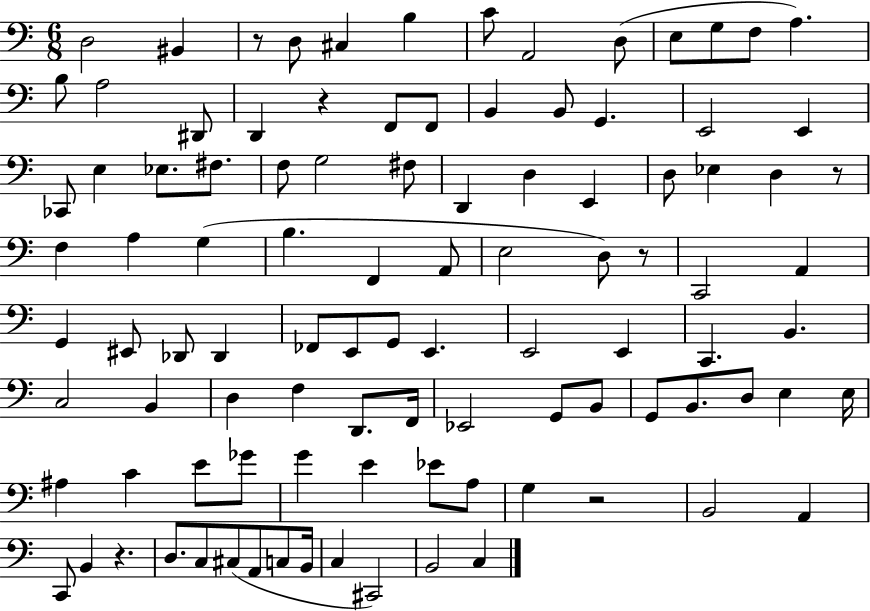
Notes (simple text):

D3/h B#2/q R/e D3/e C#3/q B3/q C4/e A2/h D3/e E3/e G3/e F3/e A3/q. B3/e A3/h D#2/e D2/q R/q F2/e F2/e B2/q B2/e G2/q. E2/h E2/q Cb2/e E3/q Eb3/e. F#3/e. F3/e G3/h F#3/e D2/q D3/q E2/q D3/e Eb3/q D3/q R/e F3/q A3/q G3/q B3/q. F2/q A2/e E3/h D3/e R/e C2/h A2/q G2/q E#2/e Db2/e Db2/q Fb2/e E2/e G2/e E2/q. E2/h E2/q C2/q. B2/q. C3/h B2/q D3/q F3/q D2/e. F2/s Eb2/h G2/e B2/e G2/e B2/e. D3/e E3/q E3/s A#3/q C4/q E4/e Gb4/e G4/q E4/q Eb4/e A3/e G3/q R/h B2/h A2/q C2/e B2/q R/q. D3/e. C3/e C#3/e A2/e C3/e B2/s C3/q C#2/h B2/h C3/q